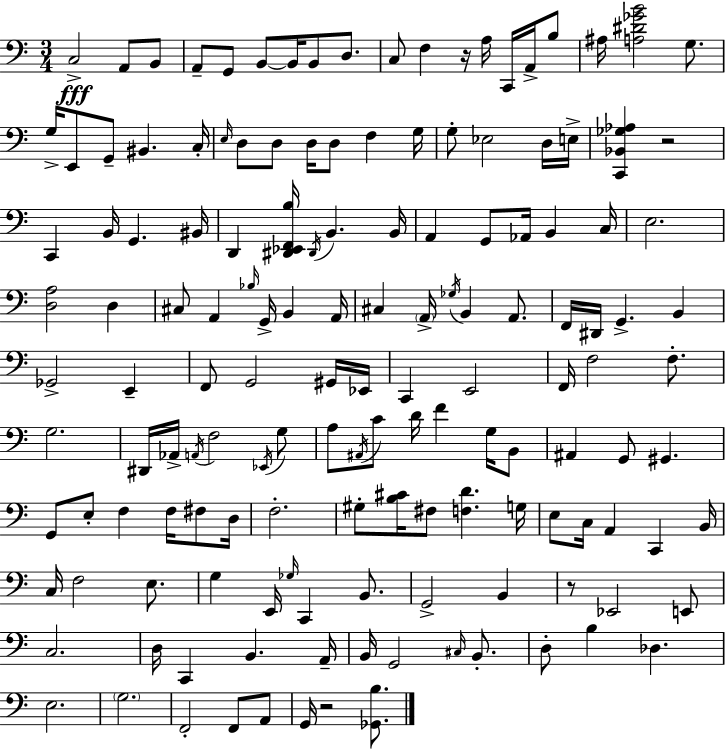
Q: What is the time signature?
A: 3/4